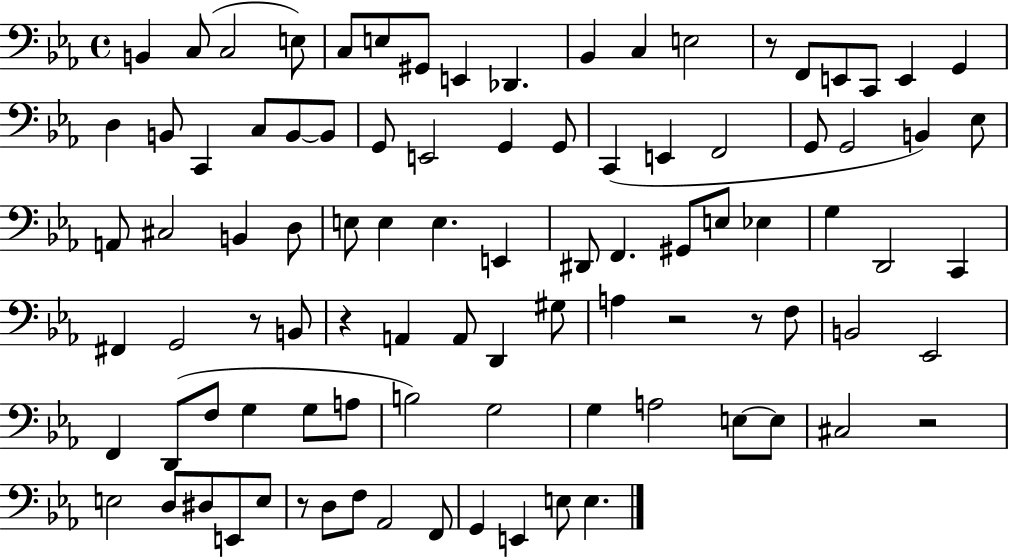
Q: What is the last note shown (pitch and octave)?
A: E3